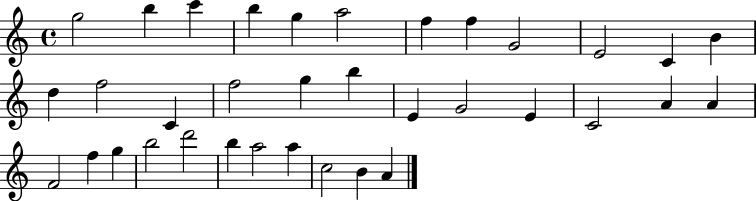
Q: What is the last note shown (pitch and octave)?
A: A4